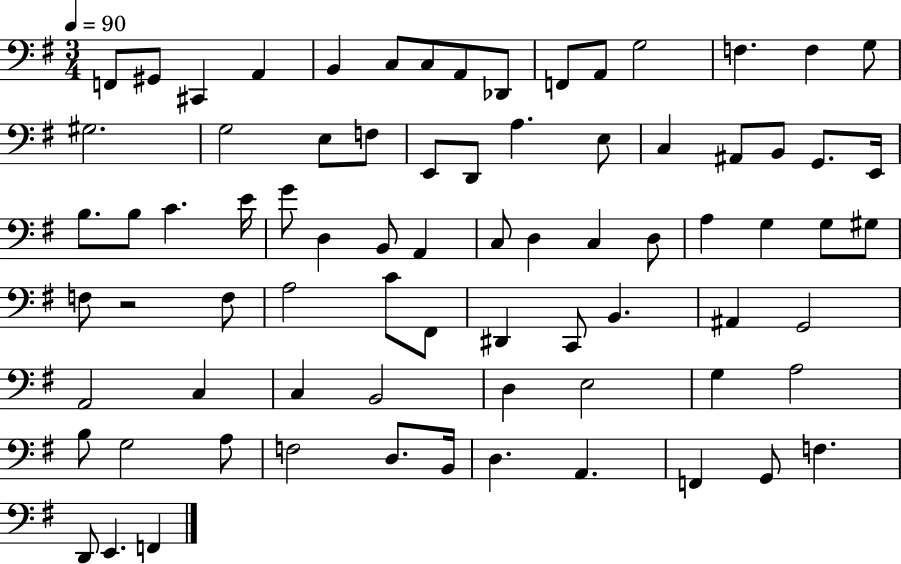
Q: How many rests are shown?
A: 1